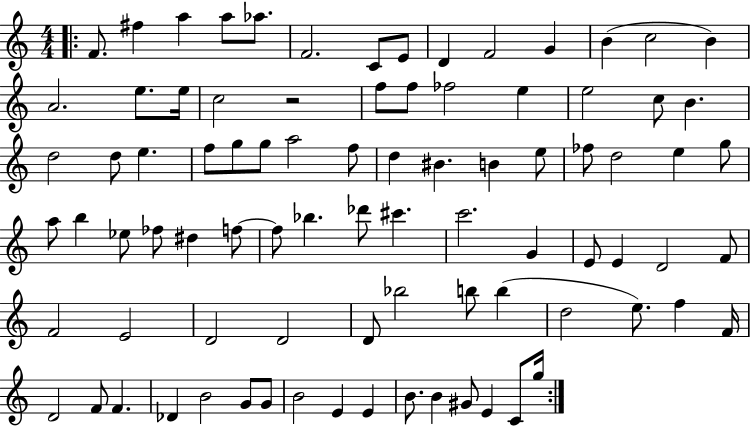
{
  \clef treble
  \numericTimeSignature
  \time 4/4
  \key c \major
  \repeat volta 2 { \bar ".|:" f'8. fis''4 a''4 a''8 aes''8. | f'2. c'8 e'8 | d'4 f'2 g'4 | b'4( c''2 b'4) | \break a'2. e''8. e''16 | c''2 r2 | f''8 f''8 fes''2 e''4 | e''2 c''8 b'4. | \break d''2 d''8 e''4. | f''8 g''8 g''8 a''2 f''8 | d''4 bis'4. b'4 e''8 | fes''8 d''2 e''4 g''8 | \break a''8 b''4 ees''8 fes''8 dis''4 f''8~ | f''8 bes''4. des'''8 cis'''4. | c'''2. g'4 | e'8 e'4 d'2 f'8 | \break f'2 e'2 | d'2 d'2 | d'8 bes''2 b''8 b''4( | d''2 e''8.) f''4 f'16 | \break d'2 f'8 f'4. | des'4 b'2 g'8 g'8 | b'2 e'4 e'4 | b'8. b'4 gis'8 e'4 c'8 g''16 | \break }
}